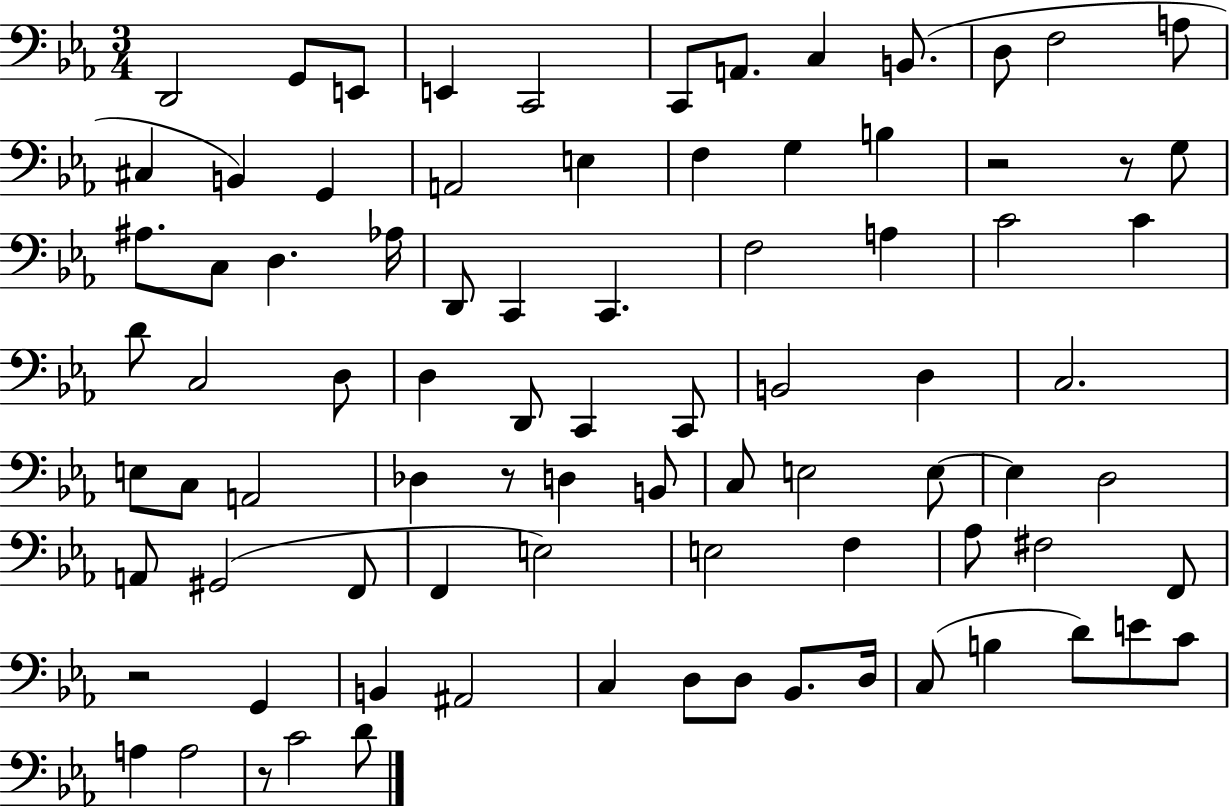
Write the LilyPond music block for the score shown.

{
  \clef bass
  \numericTimeSignature
  \time 3/4
  \key ees \major
  d,2 g,8 e,8 | e,4 c,2 | c,8 a,8. c4 b,8.( | d8 f2 a8 | \break cis4 b,4) g,4 | a,2 e4 | f4 g4 b4 | r2 r8 g8 | \break ais8. c8 d4. aes16 | d,8 c,4 c,4. | f2 a4 | c'2 c'4 | \break d'8 c2 d8 | d4 d,8 c,4 c,8 | b,2 d4 | c2. | \break e8 c8 a,2 | des4 r8 d4 b,8 | c8 e2 e8~ | e4 d2 | \break a,8 gis,2( f,8 | f,4 e2) | e2 f4 | aes8 fis2 f,8 | \break r2 g,4 | b,4 ais,2 | c4 d8 d8 bes,8. d16 | c8( b4 d'8) e'8 c'8 | \break a4 a2 | r8 c'2 d'8 | \bar "|."
}